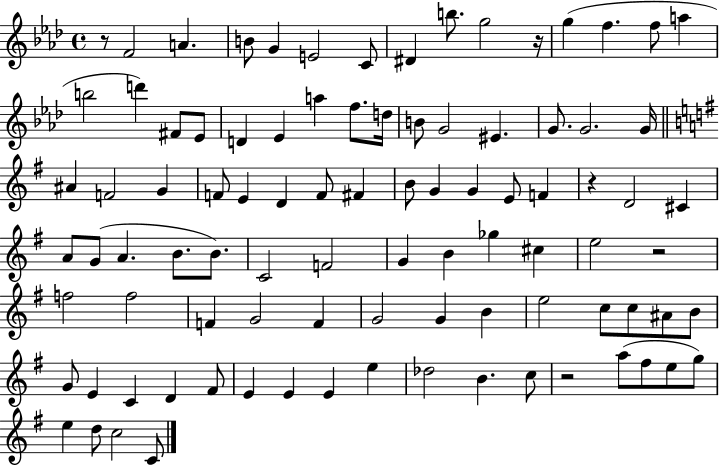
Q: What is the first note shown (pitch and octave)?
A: F4